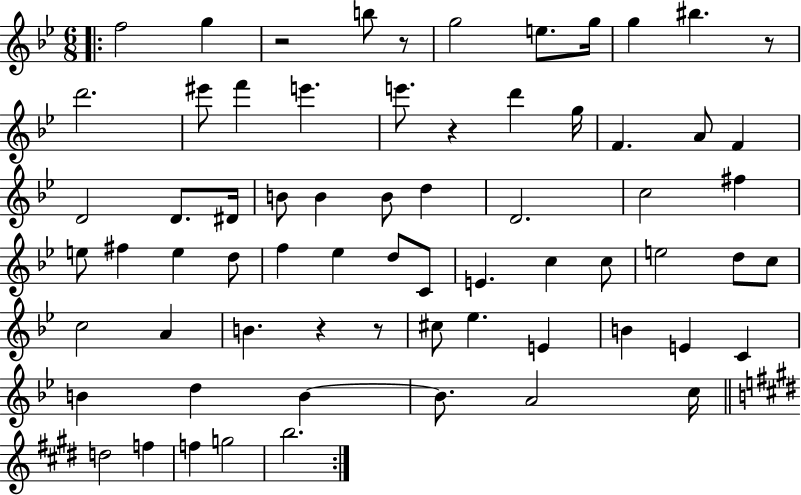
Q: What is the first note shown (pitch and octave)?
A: F5